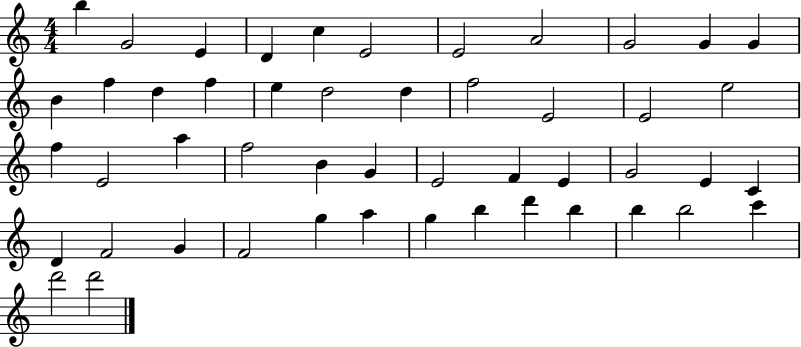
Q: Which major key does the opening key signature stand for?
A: C major